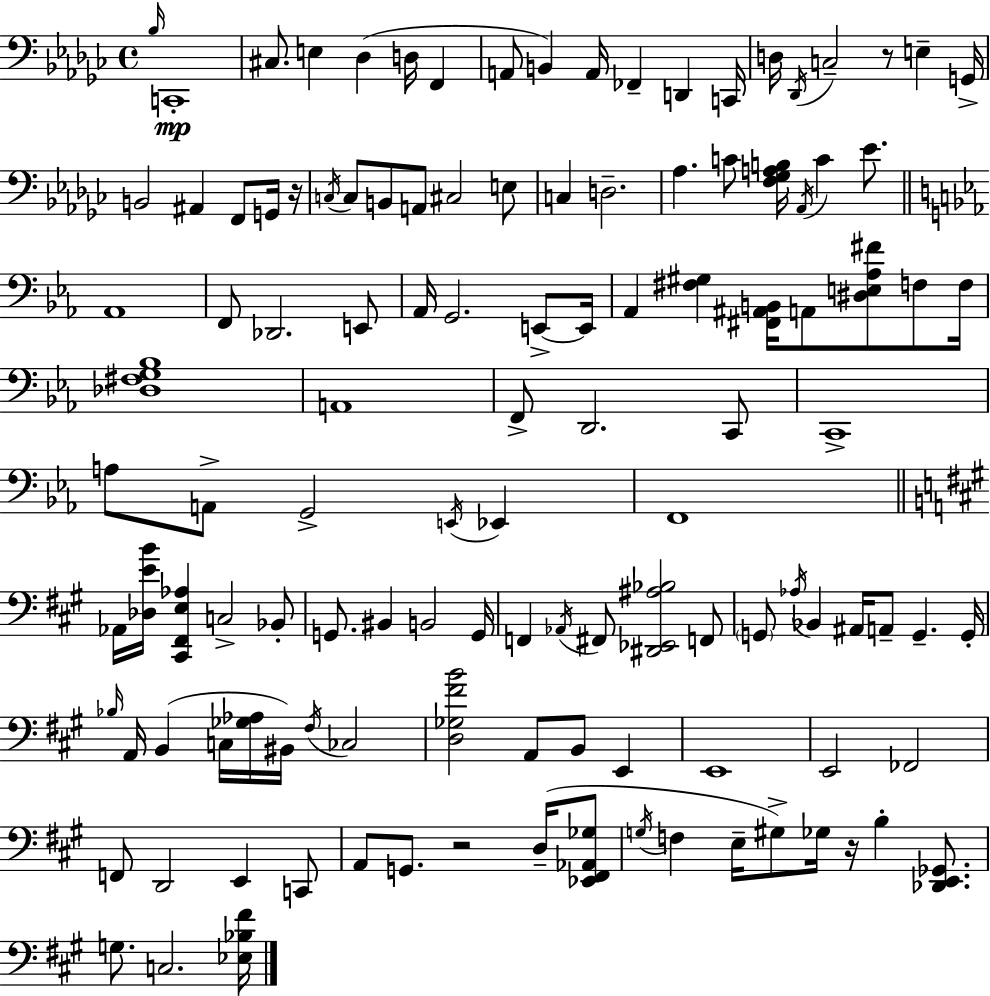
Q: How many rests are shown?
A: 4